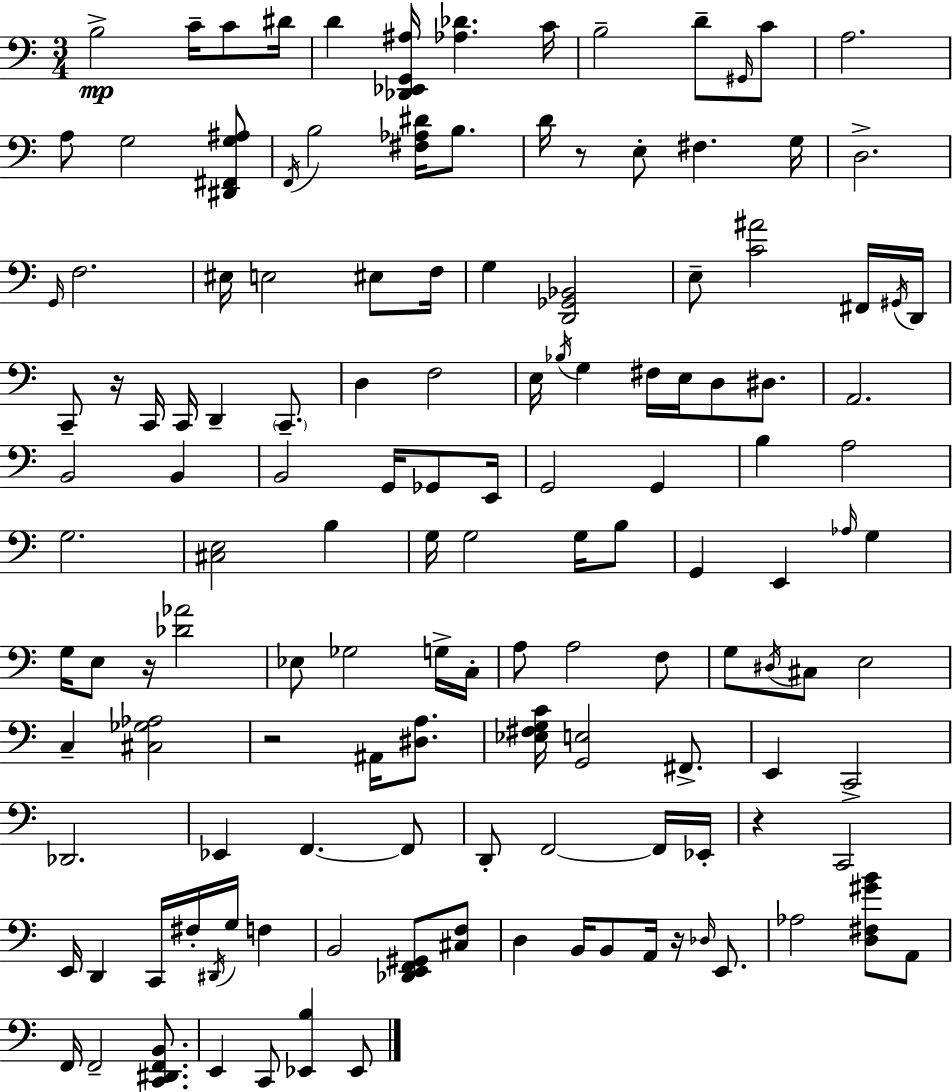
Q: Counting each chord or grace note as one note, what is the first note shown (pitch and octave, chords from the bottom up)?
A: B3